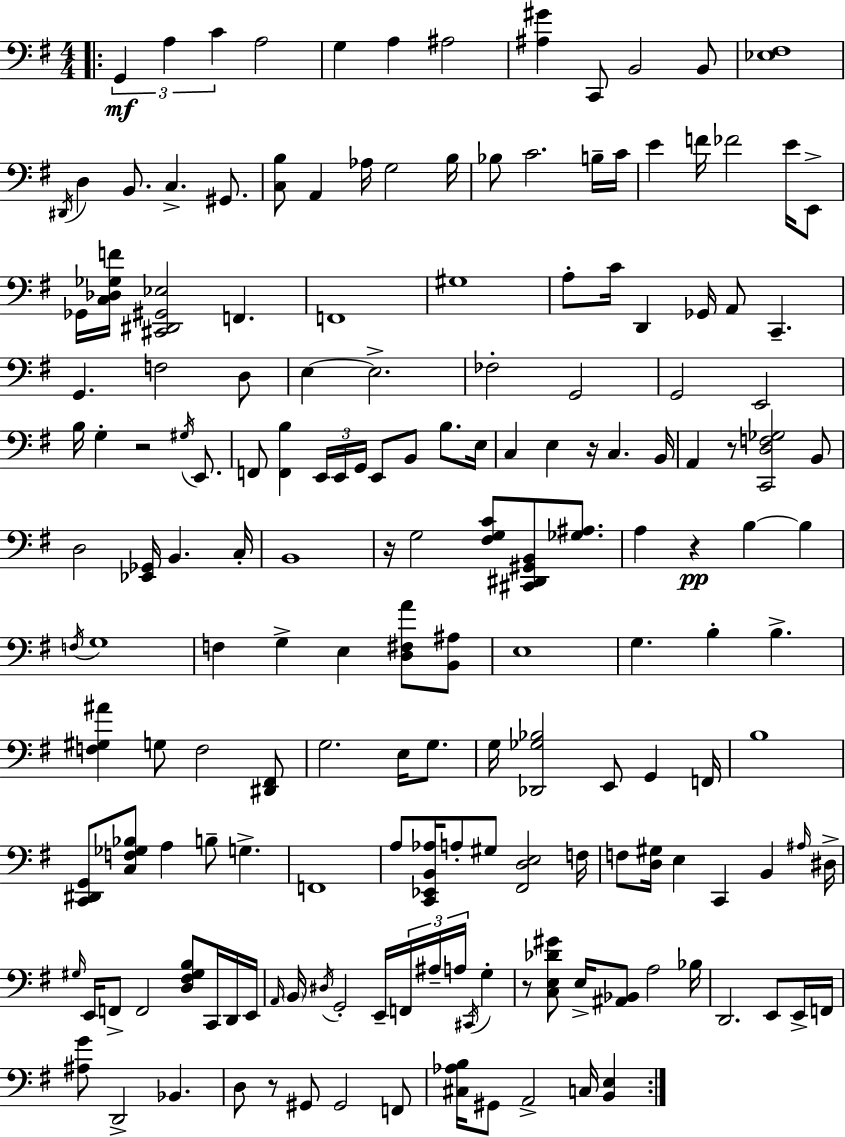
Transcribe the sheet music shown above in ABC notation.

X:1
T:
M:4/4
L:1/8
K:Em clef=bass
|: (3!mf!G,,2 A,2 C2 A,4 | G,2 A,2 ^A,4 | [^A,^G]2 C,, B,,4 B,, | [_E,F,]8 |
{/^D,,/2} =D,2 B,,3/2 !accent!C,3 ^G,,3/2 | [C,B,] A,,2 _A,/2 G,4 B,/2 | _B, C6 !tenuto!=B,/2 C/2 | E2 =F/2 _F4 E/2 !accent!E,, |
_G,,/2 [C,_D,_G,=F]/2 [^C,,^D,,^G,,_E,]4 =F,,3 | =F,,8 | ^G,8 | .A, C/2 D,,2 _G,,/2 A,, !tenuto!C,,3 |
G,,3 =F,4 D, | E,2- !accent!E,6 | ._F,4 G,,4 | G,,4 E,,4 |
B,/2 .G,2 z4 {/^G,/2} E,,3/2 | =F,, [=F,,B,]2 (3E,,/2 E,,/2 G,,/2 E,, B,, B,3/2 E,/2 | C,2 E,2 z/2 C,3 B,,/2 | A,,2 z [C,,D,=F,_G,]4 B,, |
D,4 [_E,,_G,,]/2 B,,3 .C,/2 | B,,8 | z/2 G,4 [F,G,C] [^C,,^D,,^G,,B,,] [_G,^A,]3/2 | A,2 !pp!z2 B,2- B,2 |
{/=F,/2} G,8 | =F,2 !accent!G,2 E,2 [D,^F,A] [B,,^A,] | E,8 | G,3 .B,2 !accent!B,3 |
[=F,^G,^A]2 =G, =F,4 [^D,,^F,,] | G,6 E,/2 G,3/2 | G,/2 [_D,,_G,_B,]4 E,, =G,,2 =F,,/2 | B,8 |
[C,,^D,,G,,] [C,=F,_G,_B,] A,2 !tenuto!=B, !accent!=G,3 | =F,,8 | A, [C,,_E,,B,,_A,]/2 .=A, ^G, [F,,D,=E,]4 =F,/2 | =F, [D,^G,]/2 E,2 C,,2 B,,2 {^A,/2} !accent!^D,/2 |
{^G,/2} E,,/2 !accent!=F,, =F,,4 [D,^F,^G,B,] C,,/2 D,,/2 E,,/2 | {A,,/2} B,,/2 {/^D,/2} .G,,4 !tenuto!E,,/2 (3=F,,/2 !tenuto!^A,/2 =A,/2 {/^C,,/2} .G,2 | z [C,E,_D^G] !accent!E,/2 [^A,,_B,,] =A,4 _B,/2 | D,,6 E,, !accent!E,,/2 =F,,/2 |
[^A,G] !accent!D,,4 _B,,3 | D, z ^G,, ^G,,4 =F,, | [^C,_A,B,]/2 ^G,, !accent!=A,,4 =C,/2 [B,,E,]2 :|